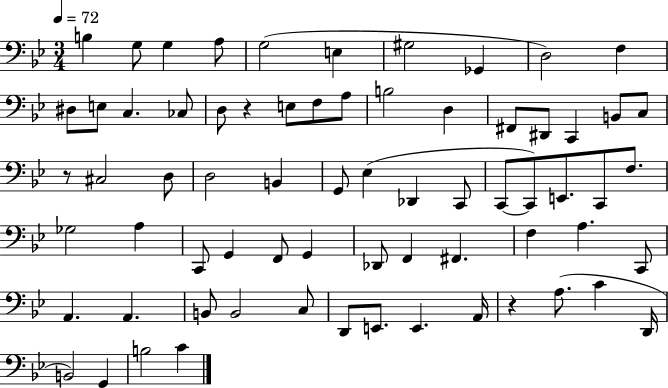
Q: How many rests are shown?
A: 3